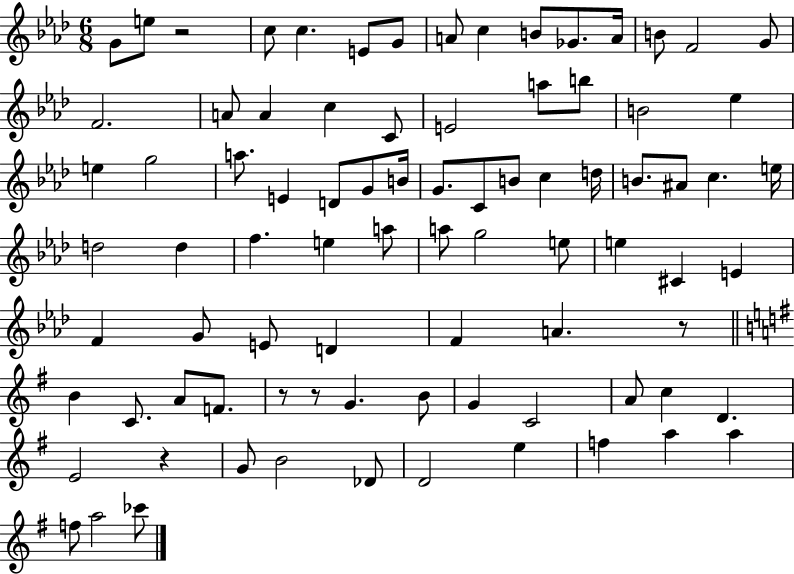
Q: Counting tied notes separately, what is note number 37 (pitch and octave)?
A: B4